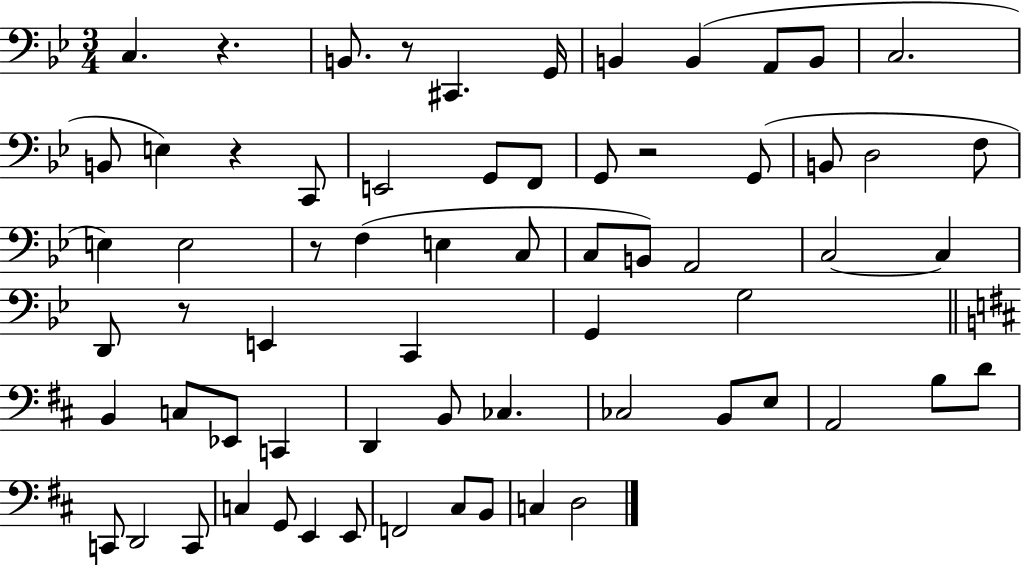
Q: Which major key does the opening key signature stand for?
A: Bb major